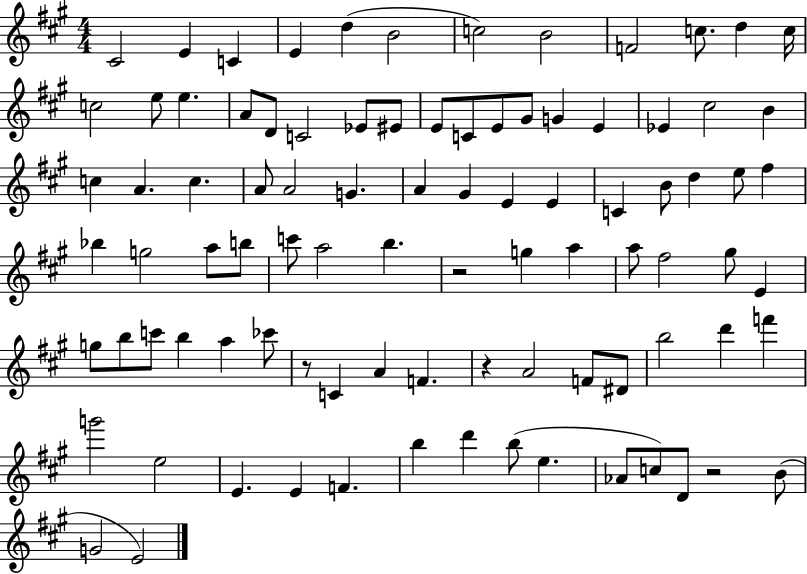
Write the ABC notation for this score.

X:1
T:
M:4/4
L:1/8
K:A
C4 E2 =C2 | E2 (d2 B4 | =c4) B4 | =F4 =c3/2 d2 =c/2 |
=c4 e e3 | A D =C4 _E ^E | E =C E G =G2 E2 | _E2 c4 B2 |
=c2 A3 =c3 | A A4 =G3 | A2 G2 E2 E2 | =C2 B d2 e f2 |
_b2 =g4 a =b | =c' a4 b3 | z4 =g2 a2 | a f4 g E2 |
=g b =c' b2 a2 _c' | z =C2 A2 =F3 | z2 A4 =F ^D | b4 d'2 =f'2 |
=g'4 e4 | E3 E2 =F3 | b2 d'2 (b e3 | _A =c) D z4 (B |
=G4 E4) |]